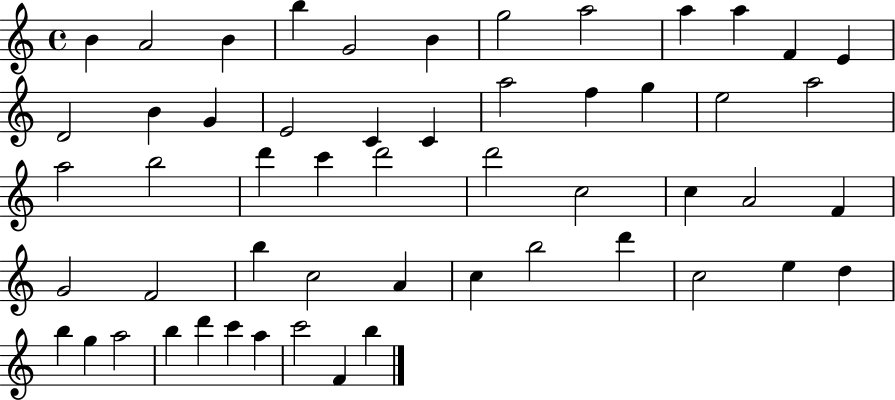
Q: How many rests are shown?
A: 0